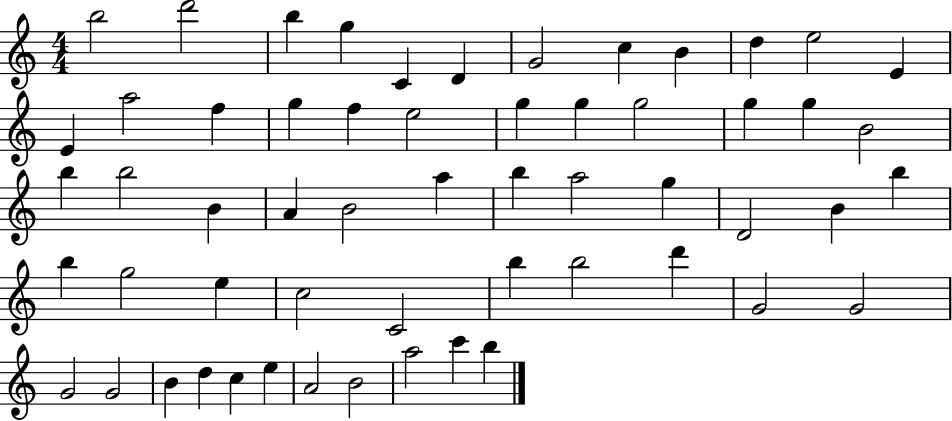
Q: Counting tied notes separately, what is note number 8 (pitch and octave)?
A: C5